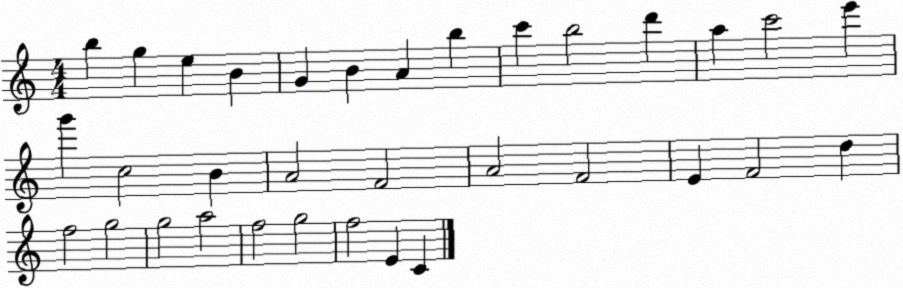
X:1
T:
M:4/4
L:1/8
K:C
b2 g2 e2 B2 | G2 B2 A2 b2 | c'2 b4 d'2 | a2 c'4 e'2 |
g'2 c4 B2 | A4 F4 | A4 F4 | E2 F4 d2 |
f4 g4 | g4 a4 | f4 g4 | f4 E2 C2 |]